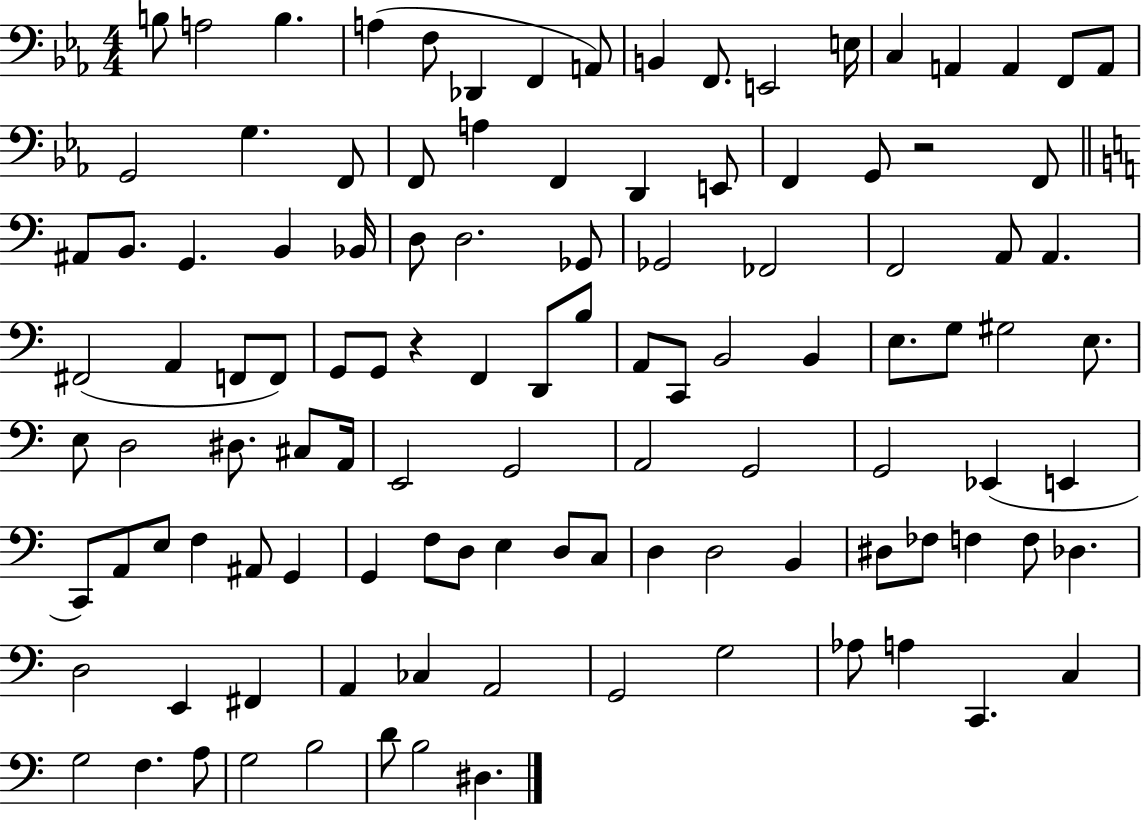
{
  \clef bass
  \numericTimeSignature
  \time 4/4
  \key ees \major
  b8 a2 b4. | a4( f8 des,4 f,4 a,8) | b,4 f,8. e,2 e16 | c4 a,4 a,4 f,8 a,8 | \break g,2 g4. f,8 | f,8 a4 f,4 d,4 e,8 | f,4 g,8 r2 f,8 | \bar "||" \break \key a \minor ais,8 b,8. g,4. b,4 bes,16 | d8 d2. ges,8 | ges,2 fes,2 | f,2 a,8 a,4. | \break fis,2( a,4 f,8 f,8) | g,8 g,8 r4 f,4 d,8 b8 | a,8 c,8 b,2 b,4 | e8. g8 gis2 e8. | \break e8 d2 dis8. cis8 a,16 | e,2 g,2 | a,2 g,2 | g,2 ees,4( e,4 | \break c,8) a,8 e8 f4 ais,8 g,4 | g,4 f8 d8 e4 d8 c8 | d4 d2 b,4 | dis8 fes8 f4 f8 des4. | \break d2 e,4 fis,4 | a,4 ces4 a,2 | g,2 g2 | aes8 a4 c,4. c4 | \break g2 f4. a8 | g2 b2 | d'8 b2 dis4. | \bar "|."
}